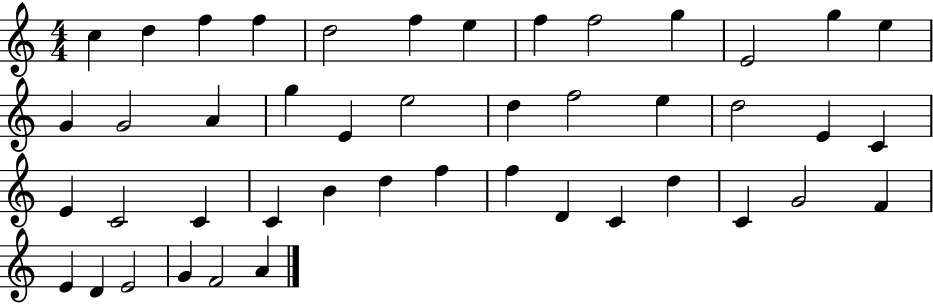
{
  \clef treble
  \numericTimeSignature
  \time 4/4
  \key c \major
  c''4 d''4 f''4 f''4 | d''2 f''4 e''4 | f''4 f''2 g''4 | e'2 g''4 e''4 | \break g'4 g'2 a'4 | g''4 e'4 e''2 | d''4 f''2 e''4 | d''2 e'4 c'4 | \break e'4 c'2 c'4 | c'4 b'4 d''4 f''4 | f''4 d'4 c'4 d''4 | c'4 g'2 f'4 | \break e'4 d'4 e'2 | g'4 f'2 a'4 | \bar "|."
}